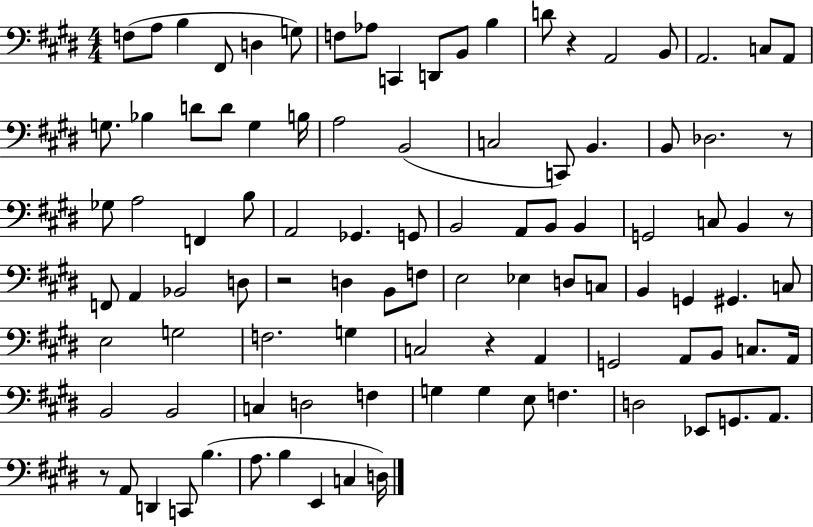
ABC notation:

X:1
T:
M:4/4
L:1/8
K:E clef=bass
(=F, A, B,2 ^F,, =D,2 =G,) | =F, _A, =C,,2 =D,, B,, B,2 | =D z2 A,,4 B,, | A,,6 =C, A,, |
=G,3/2 _B,2 =D =D =G,2 =B,/2 | A,4 (B,,4 | =C,4 =C,,) B,,3 | B,, _D,6 z |
_G, A,4 =F,,2 B, | A,,4 _G,,3 =G,, | B,,4 A,, B,, B,,2 | =G,,4 =C, B,,2 z |
=F,, A,,2 _B,,4 =D, | z4 =D,2 B,, =F, | E,4 _E,2 =D, =C, | B,,2 =G,,2 ^G,,3 =C, |
E,4 =G,4 | =F,6 =G,2 | =C,4 z2 A,,2 | =G,,4 A,, B,, =C,3/2 A,,/2 |
B,,4 B,,4 | =C,2 =D,4 =F,2 | =G,2 =G,2 E, =F,3 | =D,4 _E,, =G,,3/2 A,,3/2 |
z A,, =D,,2 =C,, (B,3 | A,3/2 B,2 E,,2 =C,2 =D,/2) |]